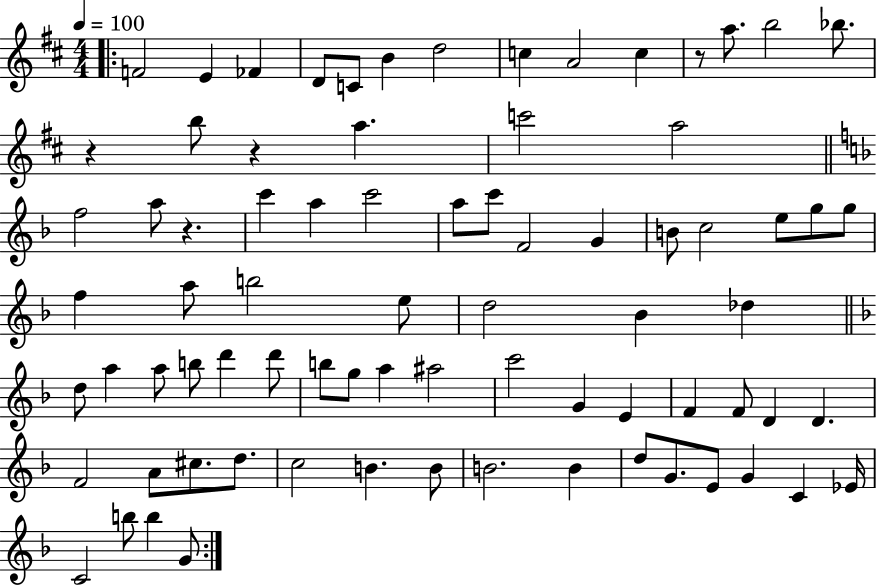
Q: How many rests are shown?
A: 4